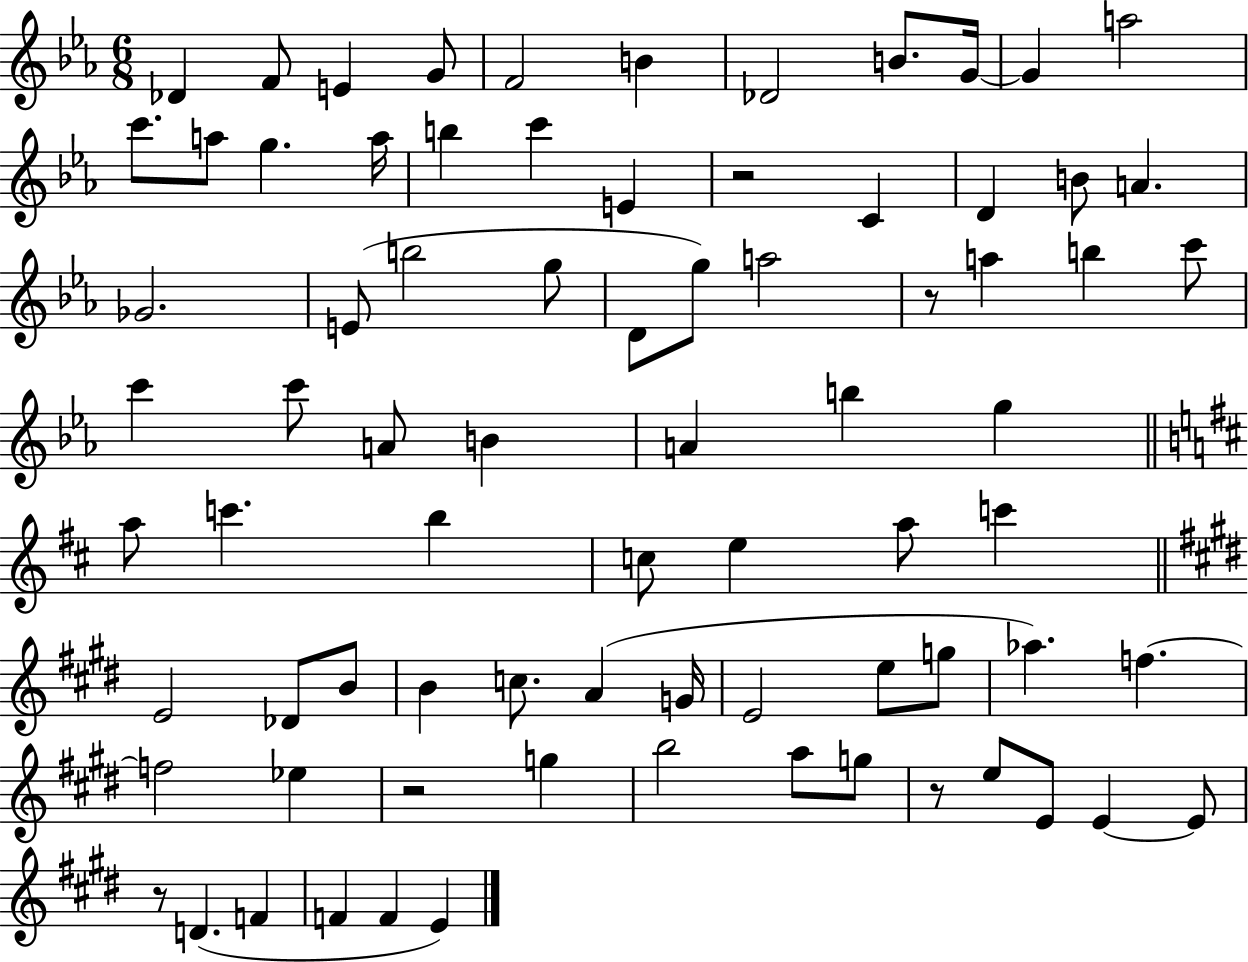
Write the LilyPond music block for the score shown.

{
  \clef treble
  \numericTimeSignature
  \time 6/8
  \key ees \major
  des'4 f'8 e'4 g'8 | f'2 b'4 | des'2 b'8. g'16~ | g'4 a''2 | \break c'''8. a''8 g''4. a''16 | b''4 c'''4 e'4 | r2 c'4 | d'4 b'8 a'4. | \break ges'2. | e'8( b''2 g''8 | d'8 g''8) a''2 | r8 a''4 b''4 c'''8 | \break c'''4 c'''8 a'8 b'4 | a'4 b''4 g''4 | \bar "||" \break \key b \minor a''8 c'''4. b''4 | c''8 e''4 a''8 c'''4 | \bar "||" \break \key e \major e'2 des'8 b'8 | b'4 c''8. a'4( g'16 | e'2 e''8 g''8 | aes''4.) f''4.~ | \break f''2 ees''4 | r2 g''4 | b''2 a''8 g''8 | r8 e''8 e'8 e'4~ e'8 | \break r8 d'4.( f'4 | f'4 f'4 e'4) | \bar "|."
}